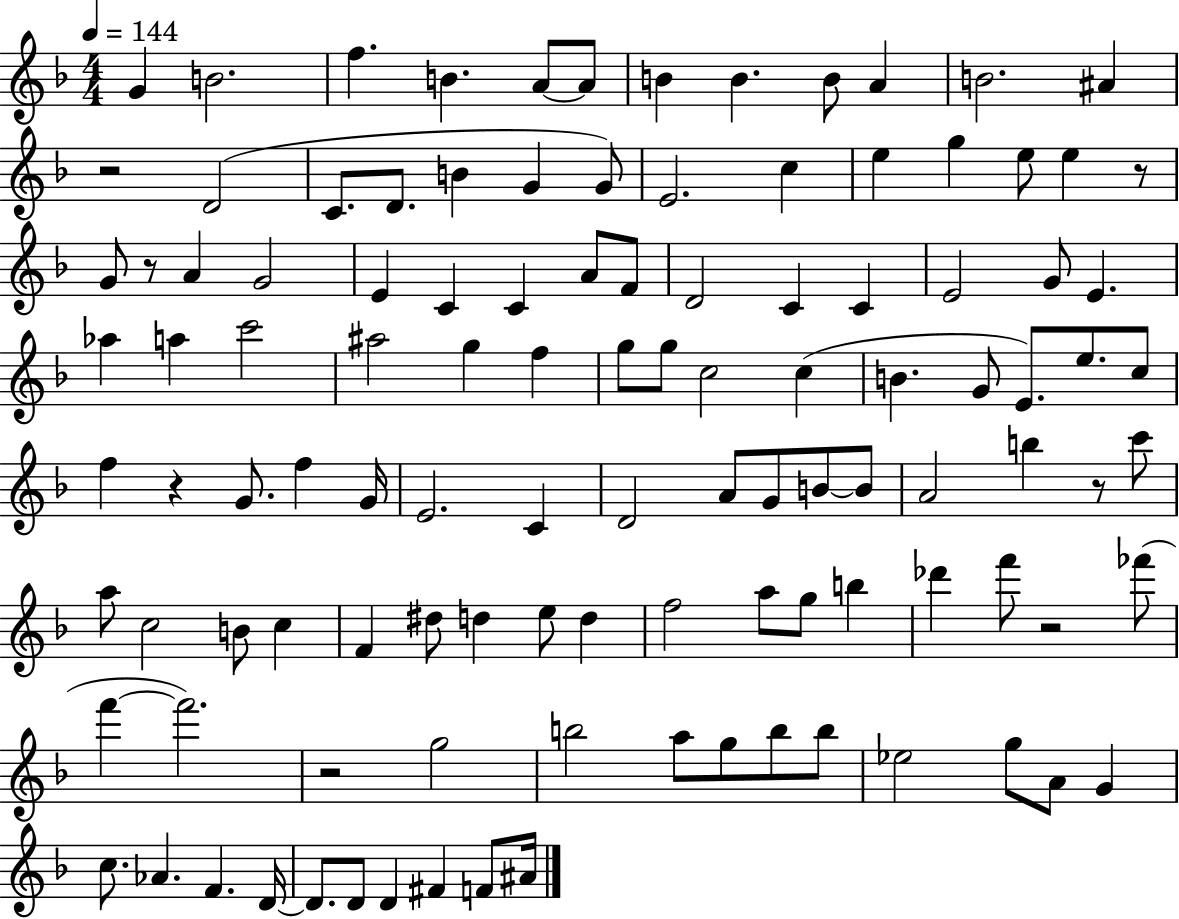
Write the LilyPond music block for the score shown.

{
  \clef treble
  \numericTimeSignature
  \time 4/4
  \key f \major
  \tempo 4 = 144
  g'4 b'2. | f''4. b'4. a'8~ a'8 | b'4 b'4. b'8 a'4 | b'2. ais'4 | \break r2 d'2( | c'8. d'8. b'4 g'4 g'8) | e'2. c''4 | e''4 g''4 e''8 e''4 r8 | \break g'8 r8 a'4 g'2 | e'4 c'4 c'4 a'8 f'8 | d'2 c'4 c'4 | e'2 g'8 e'4. | \break aes''4 a''4 c'''2 | ais''2 g''4 f''4 | g''8 g''8 c''2 c''4( | b'4. g'8 e'8.) e''8. c''8 | \break f''4 r4 g'8. f''4 g'16 | e'2. c'4 | d'2 a'8 g'8 b'8~ b'8 | a'2 b''4 r8 c'''8 | \break a''8 c''2 b'8 c''4 | f'4 dis''8 d''4 e''8 d''4 | f''2 a''8 g''8 b''4 | des'''4 f'''8 r2 fes'''8( | \break f'''4~ f'''2.) | r2 g''2 | b''2 a''8 g''8 b''8 b''8 | ees''2 g''8 a'8 g'4 | \break c''8. aes'4. f'4. d'16~ | d'8. d'8 d'4 fis'4 f'8 ais'16 | \bar "|."
}